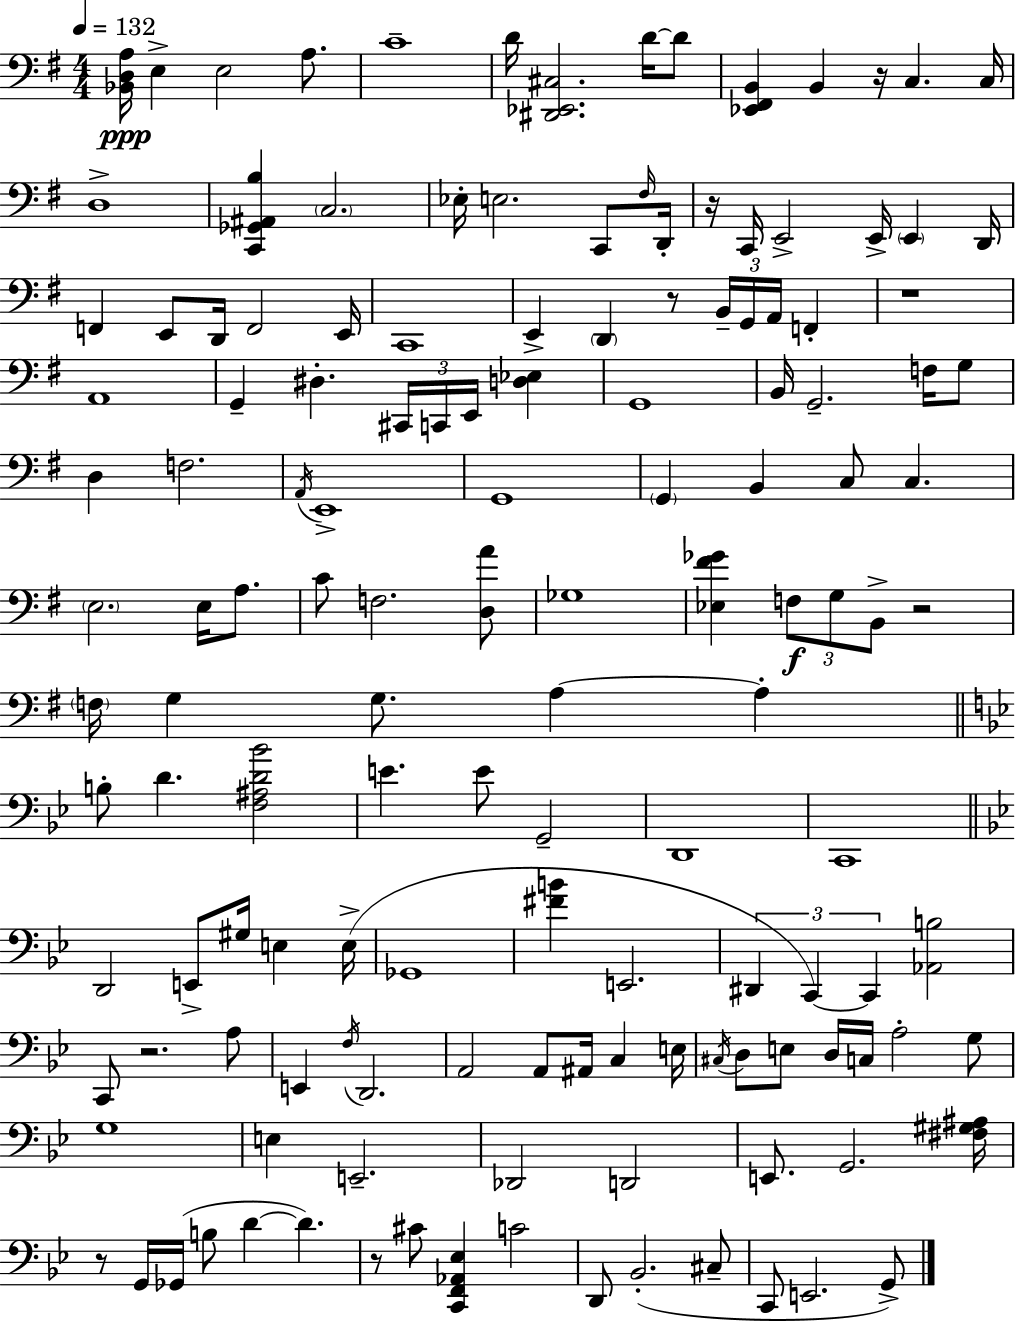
[Bb2,D3,A3]/s E3/q E3/h A3/e. C4/w D4/s [D#2,Eb2,C#3]/h. D4/s D4/e [Eb2,F#2,B2]/q B2/q R/s C3/q. C3/s D3/w [C2,Gb2,A#2,B3]/q C3/h. Eb3/s E3/h. C2/e {F#3/s} D2/s R/s C2/s E2/h E2/s E2/q D2/s F2/q E2/e D2/s F2/h E2/s C2/w E2/q D2/q R/e 3(B2/s G2/s A2/s) F2/q R/w A2/w G2/q D#3/q. 3(C#2/s C2/s E2/s) [D3,Eb3]/q G2/w B2/s G2/h. F3/s G3/e D3/q F3/h. {A2/s} E2/w G2/w G2/q B2/q C3/e C3/q. E3/h. E3/s A3/e. C4/e F3/h. [D3,A4]/e Gb3/w [Eb3,F#4,Gb4]/q 3(F3/e G3/e B2/e) R/h F3/s G3/q G3/e. A3/q A3/q B3/e D4/q. [F3,A#3,D4,Bb4]/h E4/q. E4/e G2/h D2/w C2/w D2/h E2/e G#3/s E3/q E3/s Gb2/w [F#4,B4]/q E2/h. 3(D#2/q C2/q C2/q) [Ab2,B3]/h C2/e R/h. A3/e E2/q {F3/s} D2/h. A2/h A2/e A#2/s C3/q E3/s {C#3/s} D3/e E3/e D3/s C3/s A3/h G3/e G3/w E3/q E2/h. Db2/h D2/h E2/e. G2/h. [F#3,G#3,A#3]/s R/e G2/s Gb2/s B3/e D4/q D4/q. R/e C#4/e [C2,F2,Ab2,Eb3]/q C4/h D2/e Bb2/h. C#3/e C2/e E2/h. G2/e